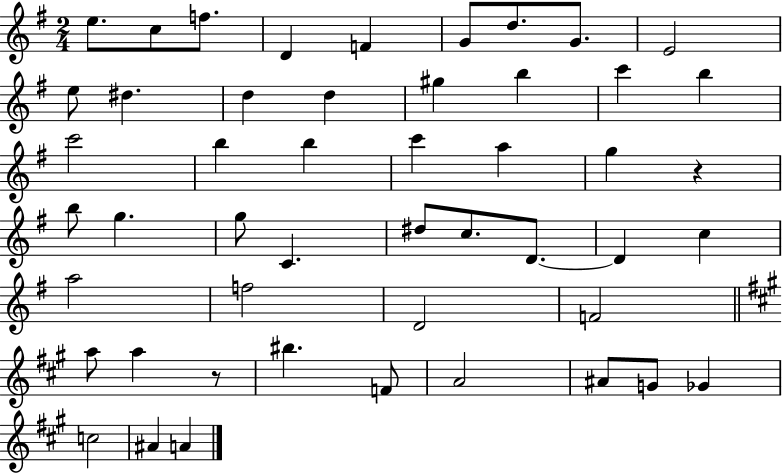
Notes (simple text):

E5/e. C5/e F5/e. D4/q F4/q G4/e D5/e. G4/e. E4/h E5/e D#5/q. D5/q D5/q G#5/q B5/q C6/q B5/q C6/h B5/q B5/q C6/q A5/q G5/q R/q B5/e G5/q. G5/e C4/q. D#5/e C5/e. D4/e. D4/q C5/q A5/h F5/h D4/h F4/h A5/e A5/q R/e B#5/q. F4/e A4/h A#4/e G4/e Gb4/q C5/h A#4/q A4/q